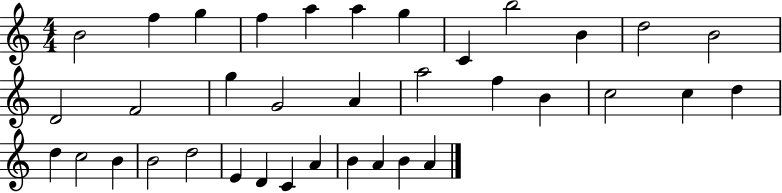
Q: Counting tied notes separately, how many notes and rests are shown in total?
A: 36